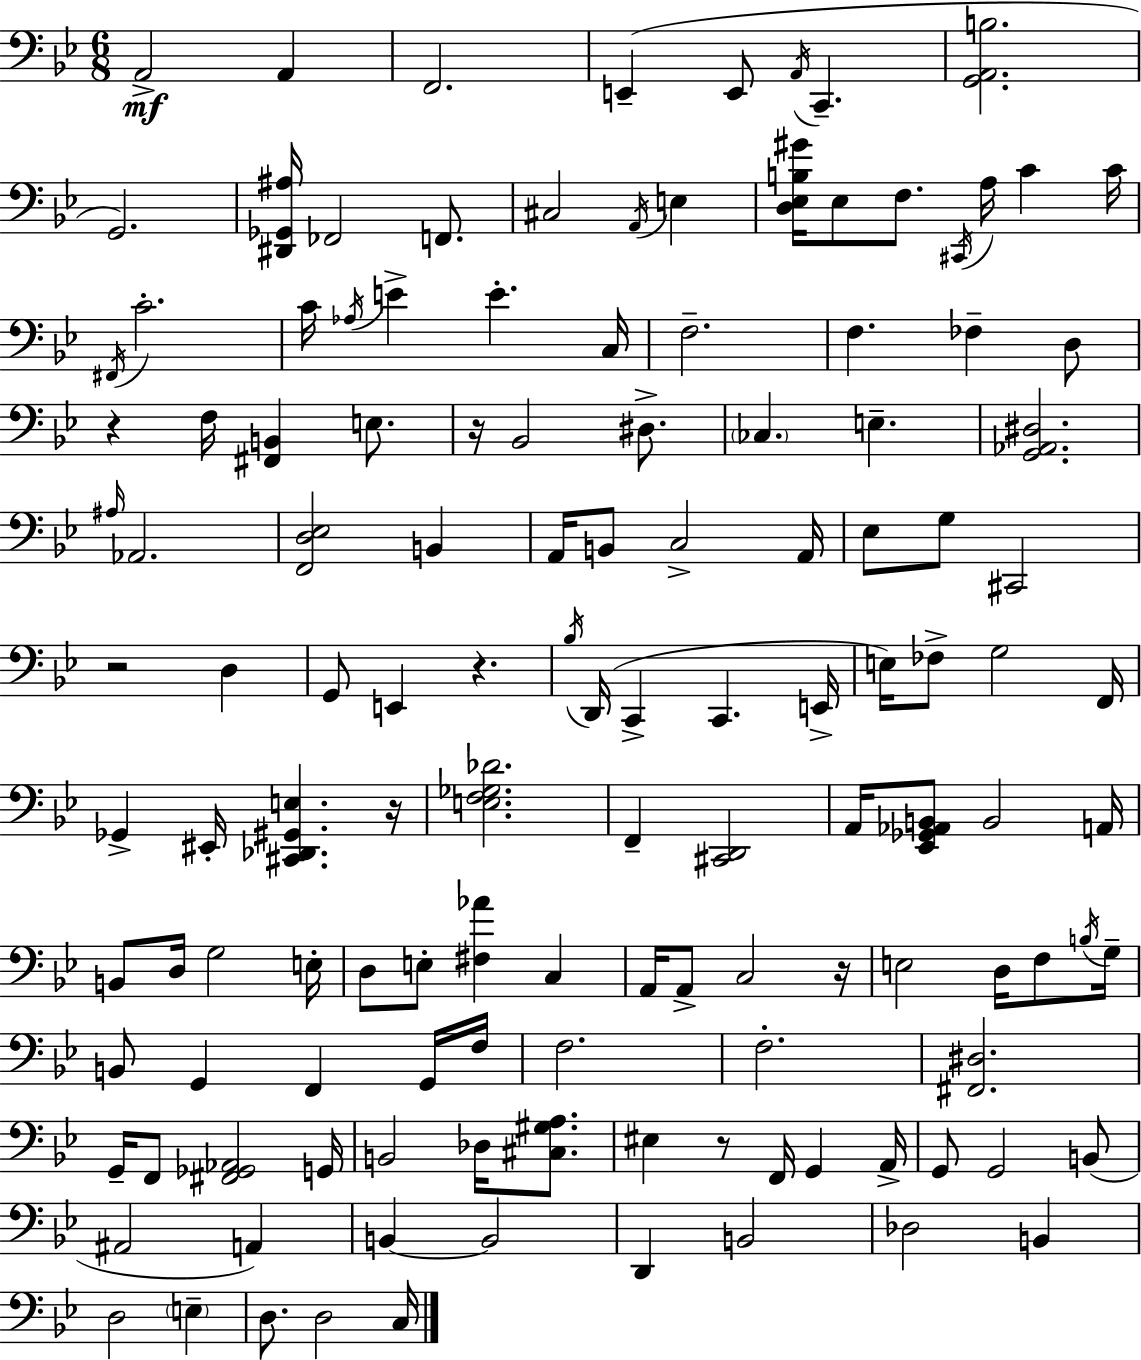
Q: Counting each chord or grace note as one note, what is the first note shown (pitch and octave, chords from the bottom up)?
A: A2